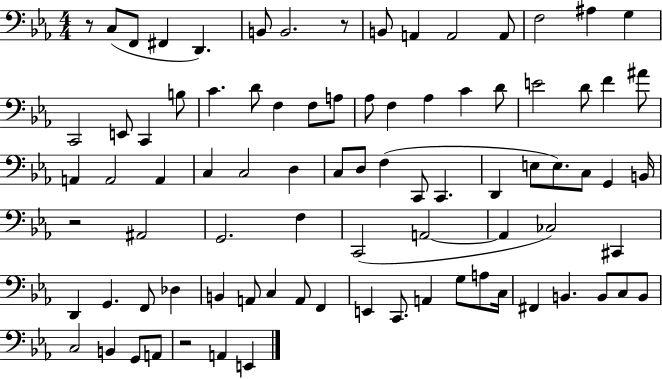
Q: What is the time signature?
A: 4/4